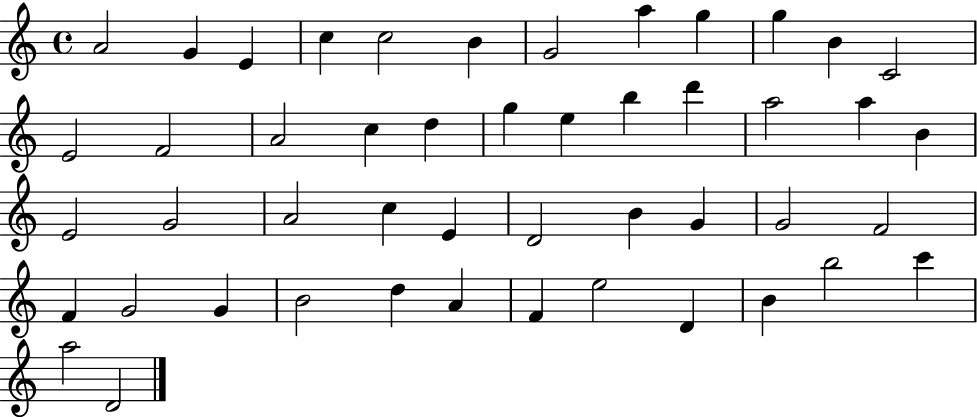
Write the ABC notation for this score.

X:1
T:
M:C
L:1/8
K:C
A4 G2 E2 | c2 c4 B2 | G4 a2 g2 | g2 B2 C4 |
E4 F4 | A4 c2 d2 | g2 e2 b2 d'2 | a4 a2 B2 |
E4 G4 | A4 c2 E2 | D4 B2 G2 | G4 F4 |
F2 G4 G2 | B4 d2 A2 | F2 e4 D2 | B2 b4 c'2 |
a4 D4 |]